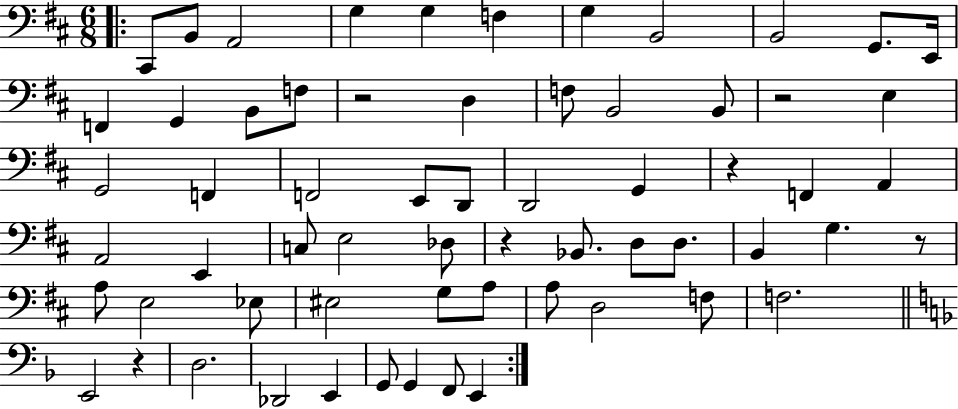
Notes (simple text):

C#2/e B2/e A2/h G3/q G3/q F3/q G3/q B2/h B2/h G2/e. E2/s F2/q G2/q B2/e F3/e R/h D3/q F3/e B2/h B2/e R/h E3/q G2/h F2/q F2/h E2/e D2/e D2/h G2/q R/q F2/q A2/q A2/h E2/q C3/e E3/h Db3/e R/q Bb2/e. D3/e D3/e. B2/q G3/q. R/e A3/e E3/h Eb3/e E#3/h G3/e A3/e A3/e D3/h F3/e F3/h. E2/h R/q D3/h. Db2/h E2/q G2/e G2/q F2/e E2/q